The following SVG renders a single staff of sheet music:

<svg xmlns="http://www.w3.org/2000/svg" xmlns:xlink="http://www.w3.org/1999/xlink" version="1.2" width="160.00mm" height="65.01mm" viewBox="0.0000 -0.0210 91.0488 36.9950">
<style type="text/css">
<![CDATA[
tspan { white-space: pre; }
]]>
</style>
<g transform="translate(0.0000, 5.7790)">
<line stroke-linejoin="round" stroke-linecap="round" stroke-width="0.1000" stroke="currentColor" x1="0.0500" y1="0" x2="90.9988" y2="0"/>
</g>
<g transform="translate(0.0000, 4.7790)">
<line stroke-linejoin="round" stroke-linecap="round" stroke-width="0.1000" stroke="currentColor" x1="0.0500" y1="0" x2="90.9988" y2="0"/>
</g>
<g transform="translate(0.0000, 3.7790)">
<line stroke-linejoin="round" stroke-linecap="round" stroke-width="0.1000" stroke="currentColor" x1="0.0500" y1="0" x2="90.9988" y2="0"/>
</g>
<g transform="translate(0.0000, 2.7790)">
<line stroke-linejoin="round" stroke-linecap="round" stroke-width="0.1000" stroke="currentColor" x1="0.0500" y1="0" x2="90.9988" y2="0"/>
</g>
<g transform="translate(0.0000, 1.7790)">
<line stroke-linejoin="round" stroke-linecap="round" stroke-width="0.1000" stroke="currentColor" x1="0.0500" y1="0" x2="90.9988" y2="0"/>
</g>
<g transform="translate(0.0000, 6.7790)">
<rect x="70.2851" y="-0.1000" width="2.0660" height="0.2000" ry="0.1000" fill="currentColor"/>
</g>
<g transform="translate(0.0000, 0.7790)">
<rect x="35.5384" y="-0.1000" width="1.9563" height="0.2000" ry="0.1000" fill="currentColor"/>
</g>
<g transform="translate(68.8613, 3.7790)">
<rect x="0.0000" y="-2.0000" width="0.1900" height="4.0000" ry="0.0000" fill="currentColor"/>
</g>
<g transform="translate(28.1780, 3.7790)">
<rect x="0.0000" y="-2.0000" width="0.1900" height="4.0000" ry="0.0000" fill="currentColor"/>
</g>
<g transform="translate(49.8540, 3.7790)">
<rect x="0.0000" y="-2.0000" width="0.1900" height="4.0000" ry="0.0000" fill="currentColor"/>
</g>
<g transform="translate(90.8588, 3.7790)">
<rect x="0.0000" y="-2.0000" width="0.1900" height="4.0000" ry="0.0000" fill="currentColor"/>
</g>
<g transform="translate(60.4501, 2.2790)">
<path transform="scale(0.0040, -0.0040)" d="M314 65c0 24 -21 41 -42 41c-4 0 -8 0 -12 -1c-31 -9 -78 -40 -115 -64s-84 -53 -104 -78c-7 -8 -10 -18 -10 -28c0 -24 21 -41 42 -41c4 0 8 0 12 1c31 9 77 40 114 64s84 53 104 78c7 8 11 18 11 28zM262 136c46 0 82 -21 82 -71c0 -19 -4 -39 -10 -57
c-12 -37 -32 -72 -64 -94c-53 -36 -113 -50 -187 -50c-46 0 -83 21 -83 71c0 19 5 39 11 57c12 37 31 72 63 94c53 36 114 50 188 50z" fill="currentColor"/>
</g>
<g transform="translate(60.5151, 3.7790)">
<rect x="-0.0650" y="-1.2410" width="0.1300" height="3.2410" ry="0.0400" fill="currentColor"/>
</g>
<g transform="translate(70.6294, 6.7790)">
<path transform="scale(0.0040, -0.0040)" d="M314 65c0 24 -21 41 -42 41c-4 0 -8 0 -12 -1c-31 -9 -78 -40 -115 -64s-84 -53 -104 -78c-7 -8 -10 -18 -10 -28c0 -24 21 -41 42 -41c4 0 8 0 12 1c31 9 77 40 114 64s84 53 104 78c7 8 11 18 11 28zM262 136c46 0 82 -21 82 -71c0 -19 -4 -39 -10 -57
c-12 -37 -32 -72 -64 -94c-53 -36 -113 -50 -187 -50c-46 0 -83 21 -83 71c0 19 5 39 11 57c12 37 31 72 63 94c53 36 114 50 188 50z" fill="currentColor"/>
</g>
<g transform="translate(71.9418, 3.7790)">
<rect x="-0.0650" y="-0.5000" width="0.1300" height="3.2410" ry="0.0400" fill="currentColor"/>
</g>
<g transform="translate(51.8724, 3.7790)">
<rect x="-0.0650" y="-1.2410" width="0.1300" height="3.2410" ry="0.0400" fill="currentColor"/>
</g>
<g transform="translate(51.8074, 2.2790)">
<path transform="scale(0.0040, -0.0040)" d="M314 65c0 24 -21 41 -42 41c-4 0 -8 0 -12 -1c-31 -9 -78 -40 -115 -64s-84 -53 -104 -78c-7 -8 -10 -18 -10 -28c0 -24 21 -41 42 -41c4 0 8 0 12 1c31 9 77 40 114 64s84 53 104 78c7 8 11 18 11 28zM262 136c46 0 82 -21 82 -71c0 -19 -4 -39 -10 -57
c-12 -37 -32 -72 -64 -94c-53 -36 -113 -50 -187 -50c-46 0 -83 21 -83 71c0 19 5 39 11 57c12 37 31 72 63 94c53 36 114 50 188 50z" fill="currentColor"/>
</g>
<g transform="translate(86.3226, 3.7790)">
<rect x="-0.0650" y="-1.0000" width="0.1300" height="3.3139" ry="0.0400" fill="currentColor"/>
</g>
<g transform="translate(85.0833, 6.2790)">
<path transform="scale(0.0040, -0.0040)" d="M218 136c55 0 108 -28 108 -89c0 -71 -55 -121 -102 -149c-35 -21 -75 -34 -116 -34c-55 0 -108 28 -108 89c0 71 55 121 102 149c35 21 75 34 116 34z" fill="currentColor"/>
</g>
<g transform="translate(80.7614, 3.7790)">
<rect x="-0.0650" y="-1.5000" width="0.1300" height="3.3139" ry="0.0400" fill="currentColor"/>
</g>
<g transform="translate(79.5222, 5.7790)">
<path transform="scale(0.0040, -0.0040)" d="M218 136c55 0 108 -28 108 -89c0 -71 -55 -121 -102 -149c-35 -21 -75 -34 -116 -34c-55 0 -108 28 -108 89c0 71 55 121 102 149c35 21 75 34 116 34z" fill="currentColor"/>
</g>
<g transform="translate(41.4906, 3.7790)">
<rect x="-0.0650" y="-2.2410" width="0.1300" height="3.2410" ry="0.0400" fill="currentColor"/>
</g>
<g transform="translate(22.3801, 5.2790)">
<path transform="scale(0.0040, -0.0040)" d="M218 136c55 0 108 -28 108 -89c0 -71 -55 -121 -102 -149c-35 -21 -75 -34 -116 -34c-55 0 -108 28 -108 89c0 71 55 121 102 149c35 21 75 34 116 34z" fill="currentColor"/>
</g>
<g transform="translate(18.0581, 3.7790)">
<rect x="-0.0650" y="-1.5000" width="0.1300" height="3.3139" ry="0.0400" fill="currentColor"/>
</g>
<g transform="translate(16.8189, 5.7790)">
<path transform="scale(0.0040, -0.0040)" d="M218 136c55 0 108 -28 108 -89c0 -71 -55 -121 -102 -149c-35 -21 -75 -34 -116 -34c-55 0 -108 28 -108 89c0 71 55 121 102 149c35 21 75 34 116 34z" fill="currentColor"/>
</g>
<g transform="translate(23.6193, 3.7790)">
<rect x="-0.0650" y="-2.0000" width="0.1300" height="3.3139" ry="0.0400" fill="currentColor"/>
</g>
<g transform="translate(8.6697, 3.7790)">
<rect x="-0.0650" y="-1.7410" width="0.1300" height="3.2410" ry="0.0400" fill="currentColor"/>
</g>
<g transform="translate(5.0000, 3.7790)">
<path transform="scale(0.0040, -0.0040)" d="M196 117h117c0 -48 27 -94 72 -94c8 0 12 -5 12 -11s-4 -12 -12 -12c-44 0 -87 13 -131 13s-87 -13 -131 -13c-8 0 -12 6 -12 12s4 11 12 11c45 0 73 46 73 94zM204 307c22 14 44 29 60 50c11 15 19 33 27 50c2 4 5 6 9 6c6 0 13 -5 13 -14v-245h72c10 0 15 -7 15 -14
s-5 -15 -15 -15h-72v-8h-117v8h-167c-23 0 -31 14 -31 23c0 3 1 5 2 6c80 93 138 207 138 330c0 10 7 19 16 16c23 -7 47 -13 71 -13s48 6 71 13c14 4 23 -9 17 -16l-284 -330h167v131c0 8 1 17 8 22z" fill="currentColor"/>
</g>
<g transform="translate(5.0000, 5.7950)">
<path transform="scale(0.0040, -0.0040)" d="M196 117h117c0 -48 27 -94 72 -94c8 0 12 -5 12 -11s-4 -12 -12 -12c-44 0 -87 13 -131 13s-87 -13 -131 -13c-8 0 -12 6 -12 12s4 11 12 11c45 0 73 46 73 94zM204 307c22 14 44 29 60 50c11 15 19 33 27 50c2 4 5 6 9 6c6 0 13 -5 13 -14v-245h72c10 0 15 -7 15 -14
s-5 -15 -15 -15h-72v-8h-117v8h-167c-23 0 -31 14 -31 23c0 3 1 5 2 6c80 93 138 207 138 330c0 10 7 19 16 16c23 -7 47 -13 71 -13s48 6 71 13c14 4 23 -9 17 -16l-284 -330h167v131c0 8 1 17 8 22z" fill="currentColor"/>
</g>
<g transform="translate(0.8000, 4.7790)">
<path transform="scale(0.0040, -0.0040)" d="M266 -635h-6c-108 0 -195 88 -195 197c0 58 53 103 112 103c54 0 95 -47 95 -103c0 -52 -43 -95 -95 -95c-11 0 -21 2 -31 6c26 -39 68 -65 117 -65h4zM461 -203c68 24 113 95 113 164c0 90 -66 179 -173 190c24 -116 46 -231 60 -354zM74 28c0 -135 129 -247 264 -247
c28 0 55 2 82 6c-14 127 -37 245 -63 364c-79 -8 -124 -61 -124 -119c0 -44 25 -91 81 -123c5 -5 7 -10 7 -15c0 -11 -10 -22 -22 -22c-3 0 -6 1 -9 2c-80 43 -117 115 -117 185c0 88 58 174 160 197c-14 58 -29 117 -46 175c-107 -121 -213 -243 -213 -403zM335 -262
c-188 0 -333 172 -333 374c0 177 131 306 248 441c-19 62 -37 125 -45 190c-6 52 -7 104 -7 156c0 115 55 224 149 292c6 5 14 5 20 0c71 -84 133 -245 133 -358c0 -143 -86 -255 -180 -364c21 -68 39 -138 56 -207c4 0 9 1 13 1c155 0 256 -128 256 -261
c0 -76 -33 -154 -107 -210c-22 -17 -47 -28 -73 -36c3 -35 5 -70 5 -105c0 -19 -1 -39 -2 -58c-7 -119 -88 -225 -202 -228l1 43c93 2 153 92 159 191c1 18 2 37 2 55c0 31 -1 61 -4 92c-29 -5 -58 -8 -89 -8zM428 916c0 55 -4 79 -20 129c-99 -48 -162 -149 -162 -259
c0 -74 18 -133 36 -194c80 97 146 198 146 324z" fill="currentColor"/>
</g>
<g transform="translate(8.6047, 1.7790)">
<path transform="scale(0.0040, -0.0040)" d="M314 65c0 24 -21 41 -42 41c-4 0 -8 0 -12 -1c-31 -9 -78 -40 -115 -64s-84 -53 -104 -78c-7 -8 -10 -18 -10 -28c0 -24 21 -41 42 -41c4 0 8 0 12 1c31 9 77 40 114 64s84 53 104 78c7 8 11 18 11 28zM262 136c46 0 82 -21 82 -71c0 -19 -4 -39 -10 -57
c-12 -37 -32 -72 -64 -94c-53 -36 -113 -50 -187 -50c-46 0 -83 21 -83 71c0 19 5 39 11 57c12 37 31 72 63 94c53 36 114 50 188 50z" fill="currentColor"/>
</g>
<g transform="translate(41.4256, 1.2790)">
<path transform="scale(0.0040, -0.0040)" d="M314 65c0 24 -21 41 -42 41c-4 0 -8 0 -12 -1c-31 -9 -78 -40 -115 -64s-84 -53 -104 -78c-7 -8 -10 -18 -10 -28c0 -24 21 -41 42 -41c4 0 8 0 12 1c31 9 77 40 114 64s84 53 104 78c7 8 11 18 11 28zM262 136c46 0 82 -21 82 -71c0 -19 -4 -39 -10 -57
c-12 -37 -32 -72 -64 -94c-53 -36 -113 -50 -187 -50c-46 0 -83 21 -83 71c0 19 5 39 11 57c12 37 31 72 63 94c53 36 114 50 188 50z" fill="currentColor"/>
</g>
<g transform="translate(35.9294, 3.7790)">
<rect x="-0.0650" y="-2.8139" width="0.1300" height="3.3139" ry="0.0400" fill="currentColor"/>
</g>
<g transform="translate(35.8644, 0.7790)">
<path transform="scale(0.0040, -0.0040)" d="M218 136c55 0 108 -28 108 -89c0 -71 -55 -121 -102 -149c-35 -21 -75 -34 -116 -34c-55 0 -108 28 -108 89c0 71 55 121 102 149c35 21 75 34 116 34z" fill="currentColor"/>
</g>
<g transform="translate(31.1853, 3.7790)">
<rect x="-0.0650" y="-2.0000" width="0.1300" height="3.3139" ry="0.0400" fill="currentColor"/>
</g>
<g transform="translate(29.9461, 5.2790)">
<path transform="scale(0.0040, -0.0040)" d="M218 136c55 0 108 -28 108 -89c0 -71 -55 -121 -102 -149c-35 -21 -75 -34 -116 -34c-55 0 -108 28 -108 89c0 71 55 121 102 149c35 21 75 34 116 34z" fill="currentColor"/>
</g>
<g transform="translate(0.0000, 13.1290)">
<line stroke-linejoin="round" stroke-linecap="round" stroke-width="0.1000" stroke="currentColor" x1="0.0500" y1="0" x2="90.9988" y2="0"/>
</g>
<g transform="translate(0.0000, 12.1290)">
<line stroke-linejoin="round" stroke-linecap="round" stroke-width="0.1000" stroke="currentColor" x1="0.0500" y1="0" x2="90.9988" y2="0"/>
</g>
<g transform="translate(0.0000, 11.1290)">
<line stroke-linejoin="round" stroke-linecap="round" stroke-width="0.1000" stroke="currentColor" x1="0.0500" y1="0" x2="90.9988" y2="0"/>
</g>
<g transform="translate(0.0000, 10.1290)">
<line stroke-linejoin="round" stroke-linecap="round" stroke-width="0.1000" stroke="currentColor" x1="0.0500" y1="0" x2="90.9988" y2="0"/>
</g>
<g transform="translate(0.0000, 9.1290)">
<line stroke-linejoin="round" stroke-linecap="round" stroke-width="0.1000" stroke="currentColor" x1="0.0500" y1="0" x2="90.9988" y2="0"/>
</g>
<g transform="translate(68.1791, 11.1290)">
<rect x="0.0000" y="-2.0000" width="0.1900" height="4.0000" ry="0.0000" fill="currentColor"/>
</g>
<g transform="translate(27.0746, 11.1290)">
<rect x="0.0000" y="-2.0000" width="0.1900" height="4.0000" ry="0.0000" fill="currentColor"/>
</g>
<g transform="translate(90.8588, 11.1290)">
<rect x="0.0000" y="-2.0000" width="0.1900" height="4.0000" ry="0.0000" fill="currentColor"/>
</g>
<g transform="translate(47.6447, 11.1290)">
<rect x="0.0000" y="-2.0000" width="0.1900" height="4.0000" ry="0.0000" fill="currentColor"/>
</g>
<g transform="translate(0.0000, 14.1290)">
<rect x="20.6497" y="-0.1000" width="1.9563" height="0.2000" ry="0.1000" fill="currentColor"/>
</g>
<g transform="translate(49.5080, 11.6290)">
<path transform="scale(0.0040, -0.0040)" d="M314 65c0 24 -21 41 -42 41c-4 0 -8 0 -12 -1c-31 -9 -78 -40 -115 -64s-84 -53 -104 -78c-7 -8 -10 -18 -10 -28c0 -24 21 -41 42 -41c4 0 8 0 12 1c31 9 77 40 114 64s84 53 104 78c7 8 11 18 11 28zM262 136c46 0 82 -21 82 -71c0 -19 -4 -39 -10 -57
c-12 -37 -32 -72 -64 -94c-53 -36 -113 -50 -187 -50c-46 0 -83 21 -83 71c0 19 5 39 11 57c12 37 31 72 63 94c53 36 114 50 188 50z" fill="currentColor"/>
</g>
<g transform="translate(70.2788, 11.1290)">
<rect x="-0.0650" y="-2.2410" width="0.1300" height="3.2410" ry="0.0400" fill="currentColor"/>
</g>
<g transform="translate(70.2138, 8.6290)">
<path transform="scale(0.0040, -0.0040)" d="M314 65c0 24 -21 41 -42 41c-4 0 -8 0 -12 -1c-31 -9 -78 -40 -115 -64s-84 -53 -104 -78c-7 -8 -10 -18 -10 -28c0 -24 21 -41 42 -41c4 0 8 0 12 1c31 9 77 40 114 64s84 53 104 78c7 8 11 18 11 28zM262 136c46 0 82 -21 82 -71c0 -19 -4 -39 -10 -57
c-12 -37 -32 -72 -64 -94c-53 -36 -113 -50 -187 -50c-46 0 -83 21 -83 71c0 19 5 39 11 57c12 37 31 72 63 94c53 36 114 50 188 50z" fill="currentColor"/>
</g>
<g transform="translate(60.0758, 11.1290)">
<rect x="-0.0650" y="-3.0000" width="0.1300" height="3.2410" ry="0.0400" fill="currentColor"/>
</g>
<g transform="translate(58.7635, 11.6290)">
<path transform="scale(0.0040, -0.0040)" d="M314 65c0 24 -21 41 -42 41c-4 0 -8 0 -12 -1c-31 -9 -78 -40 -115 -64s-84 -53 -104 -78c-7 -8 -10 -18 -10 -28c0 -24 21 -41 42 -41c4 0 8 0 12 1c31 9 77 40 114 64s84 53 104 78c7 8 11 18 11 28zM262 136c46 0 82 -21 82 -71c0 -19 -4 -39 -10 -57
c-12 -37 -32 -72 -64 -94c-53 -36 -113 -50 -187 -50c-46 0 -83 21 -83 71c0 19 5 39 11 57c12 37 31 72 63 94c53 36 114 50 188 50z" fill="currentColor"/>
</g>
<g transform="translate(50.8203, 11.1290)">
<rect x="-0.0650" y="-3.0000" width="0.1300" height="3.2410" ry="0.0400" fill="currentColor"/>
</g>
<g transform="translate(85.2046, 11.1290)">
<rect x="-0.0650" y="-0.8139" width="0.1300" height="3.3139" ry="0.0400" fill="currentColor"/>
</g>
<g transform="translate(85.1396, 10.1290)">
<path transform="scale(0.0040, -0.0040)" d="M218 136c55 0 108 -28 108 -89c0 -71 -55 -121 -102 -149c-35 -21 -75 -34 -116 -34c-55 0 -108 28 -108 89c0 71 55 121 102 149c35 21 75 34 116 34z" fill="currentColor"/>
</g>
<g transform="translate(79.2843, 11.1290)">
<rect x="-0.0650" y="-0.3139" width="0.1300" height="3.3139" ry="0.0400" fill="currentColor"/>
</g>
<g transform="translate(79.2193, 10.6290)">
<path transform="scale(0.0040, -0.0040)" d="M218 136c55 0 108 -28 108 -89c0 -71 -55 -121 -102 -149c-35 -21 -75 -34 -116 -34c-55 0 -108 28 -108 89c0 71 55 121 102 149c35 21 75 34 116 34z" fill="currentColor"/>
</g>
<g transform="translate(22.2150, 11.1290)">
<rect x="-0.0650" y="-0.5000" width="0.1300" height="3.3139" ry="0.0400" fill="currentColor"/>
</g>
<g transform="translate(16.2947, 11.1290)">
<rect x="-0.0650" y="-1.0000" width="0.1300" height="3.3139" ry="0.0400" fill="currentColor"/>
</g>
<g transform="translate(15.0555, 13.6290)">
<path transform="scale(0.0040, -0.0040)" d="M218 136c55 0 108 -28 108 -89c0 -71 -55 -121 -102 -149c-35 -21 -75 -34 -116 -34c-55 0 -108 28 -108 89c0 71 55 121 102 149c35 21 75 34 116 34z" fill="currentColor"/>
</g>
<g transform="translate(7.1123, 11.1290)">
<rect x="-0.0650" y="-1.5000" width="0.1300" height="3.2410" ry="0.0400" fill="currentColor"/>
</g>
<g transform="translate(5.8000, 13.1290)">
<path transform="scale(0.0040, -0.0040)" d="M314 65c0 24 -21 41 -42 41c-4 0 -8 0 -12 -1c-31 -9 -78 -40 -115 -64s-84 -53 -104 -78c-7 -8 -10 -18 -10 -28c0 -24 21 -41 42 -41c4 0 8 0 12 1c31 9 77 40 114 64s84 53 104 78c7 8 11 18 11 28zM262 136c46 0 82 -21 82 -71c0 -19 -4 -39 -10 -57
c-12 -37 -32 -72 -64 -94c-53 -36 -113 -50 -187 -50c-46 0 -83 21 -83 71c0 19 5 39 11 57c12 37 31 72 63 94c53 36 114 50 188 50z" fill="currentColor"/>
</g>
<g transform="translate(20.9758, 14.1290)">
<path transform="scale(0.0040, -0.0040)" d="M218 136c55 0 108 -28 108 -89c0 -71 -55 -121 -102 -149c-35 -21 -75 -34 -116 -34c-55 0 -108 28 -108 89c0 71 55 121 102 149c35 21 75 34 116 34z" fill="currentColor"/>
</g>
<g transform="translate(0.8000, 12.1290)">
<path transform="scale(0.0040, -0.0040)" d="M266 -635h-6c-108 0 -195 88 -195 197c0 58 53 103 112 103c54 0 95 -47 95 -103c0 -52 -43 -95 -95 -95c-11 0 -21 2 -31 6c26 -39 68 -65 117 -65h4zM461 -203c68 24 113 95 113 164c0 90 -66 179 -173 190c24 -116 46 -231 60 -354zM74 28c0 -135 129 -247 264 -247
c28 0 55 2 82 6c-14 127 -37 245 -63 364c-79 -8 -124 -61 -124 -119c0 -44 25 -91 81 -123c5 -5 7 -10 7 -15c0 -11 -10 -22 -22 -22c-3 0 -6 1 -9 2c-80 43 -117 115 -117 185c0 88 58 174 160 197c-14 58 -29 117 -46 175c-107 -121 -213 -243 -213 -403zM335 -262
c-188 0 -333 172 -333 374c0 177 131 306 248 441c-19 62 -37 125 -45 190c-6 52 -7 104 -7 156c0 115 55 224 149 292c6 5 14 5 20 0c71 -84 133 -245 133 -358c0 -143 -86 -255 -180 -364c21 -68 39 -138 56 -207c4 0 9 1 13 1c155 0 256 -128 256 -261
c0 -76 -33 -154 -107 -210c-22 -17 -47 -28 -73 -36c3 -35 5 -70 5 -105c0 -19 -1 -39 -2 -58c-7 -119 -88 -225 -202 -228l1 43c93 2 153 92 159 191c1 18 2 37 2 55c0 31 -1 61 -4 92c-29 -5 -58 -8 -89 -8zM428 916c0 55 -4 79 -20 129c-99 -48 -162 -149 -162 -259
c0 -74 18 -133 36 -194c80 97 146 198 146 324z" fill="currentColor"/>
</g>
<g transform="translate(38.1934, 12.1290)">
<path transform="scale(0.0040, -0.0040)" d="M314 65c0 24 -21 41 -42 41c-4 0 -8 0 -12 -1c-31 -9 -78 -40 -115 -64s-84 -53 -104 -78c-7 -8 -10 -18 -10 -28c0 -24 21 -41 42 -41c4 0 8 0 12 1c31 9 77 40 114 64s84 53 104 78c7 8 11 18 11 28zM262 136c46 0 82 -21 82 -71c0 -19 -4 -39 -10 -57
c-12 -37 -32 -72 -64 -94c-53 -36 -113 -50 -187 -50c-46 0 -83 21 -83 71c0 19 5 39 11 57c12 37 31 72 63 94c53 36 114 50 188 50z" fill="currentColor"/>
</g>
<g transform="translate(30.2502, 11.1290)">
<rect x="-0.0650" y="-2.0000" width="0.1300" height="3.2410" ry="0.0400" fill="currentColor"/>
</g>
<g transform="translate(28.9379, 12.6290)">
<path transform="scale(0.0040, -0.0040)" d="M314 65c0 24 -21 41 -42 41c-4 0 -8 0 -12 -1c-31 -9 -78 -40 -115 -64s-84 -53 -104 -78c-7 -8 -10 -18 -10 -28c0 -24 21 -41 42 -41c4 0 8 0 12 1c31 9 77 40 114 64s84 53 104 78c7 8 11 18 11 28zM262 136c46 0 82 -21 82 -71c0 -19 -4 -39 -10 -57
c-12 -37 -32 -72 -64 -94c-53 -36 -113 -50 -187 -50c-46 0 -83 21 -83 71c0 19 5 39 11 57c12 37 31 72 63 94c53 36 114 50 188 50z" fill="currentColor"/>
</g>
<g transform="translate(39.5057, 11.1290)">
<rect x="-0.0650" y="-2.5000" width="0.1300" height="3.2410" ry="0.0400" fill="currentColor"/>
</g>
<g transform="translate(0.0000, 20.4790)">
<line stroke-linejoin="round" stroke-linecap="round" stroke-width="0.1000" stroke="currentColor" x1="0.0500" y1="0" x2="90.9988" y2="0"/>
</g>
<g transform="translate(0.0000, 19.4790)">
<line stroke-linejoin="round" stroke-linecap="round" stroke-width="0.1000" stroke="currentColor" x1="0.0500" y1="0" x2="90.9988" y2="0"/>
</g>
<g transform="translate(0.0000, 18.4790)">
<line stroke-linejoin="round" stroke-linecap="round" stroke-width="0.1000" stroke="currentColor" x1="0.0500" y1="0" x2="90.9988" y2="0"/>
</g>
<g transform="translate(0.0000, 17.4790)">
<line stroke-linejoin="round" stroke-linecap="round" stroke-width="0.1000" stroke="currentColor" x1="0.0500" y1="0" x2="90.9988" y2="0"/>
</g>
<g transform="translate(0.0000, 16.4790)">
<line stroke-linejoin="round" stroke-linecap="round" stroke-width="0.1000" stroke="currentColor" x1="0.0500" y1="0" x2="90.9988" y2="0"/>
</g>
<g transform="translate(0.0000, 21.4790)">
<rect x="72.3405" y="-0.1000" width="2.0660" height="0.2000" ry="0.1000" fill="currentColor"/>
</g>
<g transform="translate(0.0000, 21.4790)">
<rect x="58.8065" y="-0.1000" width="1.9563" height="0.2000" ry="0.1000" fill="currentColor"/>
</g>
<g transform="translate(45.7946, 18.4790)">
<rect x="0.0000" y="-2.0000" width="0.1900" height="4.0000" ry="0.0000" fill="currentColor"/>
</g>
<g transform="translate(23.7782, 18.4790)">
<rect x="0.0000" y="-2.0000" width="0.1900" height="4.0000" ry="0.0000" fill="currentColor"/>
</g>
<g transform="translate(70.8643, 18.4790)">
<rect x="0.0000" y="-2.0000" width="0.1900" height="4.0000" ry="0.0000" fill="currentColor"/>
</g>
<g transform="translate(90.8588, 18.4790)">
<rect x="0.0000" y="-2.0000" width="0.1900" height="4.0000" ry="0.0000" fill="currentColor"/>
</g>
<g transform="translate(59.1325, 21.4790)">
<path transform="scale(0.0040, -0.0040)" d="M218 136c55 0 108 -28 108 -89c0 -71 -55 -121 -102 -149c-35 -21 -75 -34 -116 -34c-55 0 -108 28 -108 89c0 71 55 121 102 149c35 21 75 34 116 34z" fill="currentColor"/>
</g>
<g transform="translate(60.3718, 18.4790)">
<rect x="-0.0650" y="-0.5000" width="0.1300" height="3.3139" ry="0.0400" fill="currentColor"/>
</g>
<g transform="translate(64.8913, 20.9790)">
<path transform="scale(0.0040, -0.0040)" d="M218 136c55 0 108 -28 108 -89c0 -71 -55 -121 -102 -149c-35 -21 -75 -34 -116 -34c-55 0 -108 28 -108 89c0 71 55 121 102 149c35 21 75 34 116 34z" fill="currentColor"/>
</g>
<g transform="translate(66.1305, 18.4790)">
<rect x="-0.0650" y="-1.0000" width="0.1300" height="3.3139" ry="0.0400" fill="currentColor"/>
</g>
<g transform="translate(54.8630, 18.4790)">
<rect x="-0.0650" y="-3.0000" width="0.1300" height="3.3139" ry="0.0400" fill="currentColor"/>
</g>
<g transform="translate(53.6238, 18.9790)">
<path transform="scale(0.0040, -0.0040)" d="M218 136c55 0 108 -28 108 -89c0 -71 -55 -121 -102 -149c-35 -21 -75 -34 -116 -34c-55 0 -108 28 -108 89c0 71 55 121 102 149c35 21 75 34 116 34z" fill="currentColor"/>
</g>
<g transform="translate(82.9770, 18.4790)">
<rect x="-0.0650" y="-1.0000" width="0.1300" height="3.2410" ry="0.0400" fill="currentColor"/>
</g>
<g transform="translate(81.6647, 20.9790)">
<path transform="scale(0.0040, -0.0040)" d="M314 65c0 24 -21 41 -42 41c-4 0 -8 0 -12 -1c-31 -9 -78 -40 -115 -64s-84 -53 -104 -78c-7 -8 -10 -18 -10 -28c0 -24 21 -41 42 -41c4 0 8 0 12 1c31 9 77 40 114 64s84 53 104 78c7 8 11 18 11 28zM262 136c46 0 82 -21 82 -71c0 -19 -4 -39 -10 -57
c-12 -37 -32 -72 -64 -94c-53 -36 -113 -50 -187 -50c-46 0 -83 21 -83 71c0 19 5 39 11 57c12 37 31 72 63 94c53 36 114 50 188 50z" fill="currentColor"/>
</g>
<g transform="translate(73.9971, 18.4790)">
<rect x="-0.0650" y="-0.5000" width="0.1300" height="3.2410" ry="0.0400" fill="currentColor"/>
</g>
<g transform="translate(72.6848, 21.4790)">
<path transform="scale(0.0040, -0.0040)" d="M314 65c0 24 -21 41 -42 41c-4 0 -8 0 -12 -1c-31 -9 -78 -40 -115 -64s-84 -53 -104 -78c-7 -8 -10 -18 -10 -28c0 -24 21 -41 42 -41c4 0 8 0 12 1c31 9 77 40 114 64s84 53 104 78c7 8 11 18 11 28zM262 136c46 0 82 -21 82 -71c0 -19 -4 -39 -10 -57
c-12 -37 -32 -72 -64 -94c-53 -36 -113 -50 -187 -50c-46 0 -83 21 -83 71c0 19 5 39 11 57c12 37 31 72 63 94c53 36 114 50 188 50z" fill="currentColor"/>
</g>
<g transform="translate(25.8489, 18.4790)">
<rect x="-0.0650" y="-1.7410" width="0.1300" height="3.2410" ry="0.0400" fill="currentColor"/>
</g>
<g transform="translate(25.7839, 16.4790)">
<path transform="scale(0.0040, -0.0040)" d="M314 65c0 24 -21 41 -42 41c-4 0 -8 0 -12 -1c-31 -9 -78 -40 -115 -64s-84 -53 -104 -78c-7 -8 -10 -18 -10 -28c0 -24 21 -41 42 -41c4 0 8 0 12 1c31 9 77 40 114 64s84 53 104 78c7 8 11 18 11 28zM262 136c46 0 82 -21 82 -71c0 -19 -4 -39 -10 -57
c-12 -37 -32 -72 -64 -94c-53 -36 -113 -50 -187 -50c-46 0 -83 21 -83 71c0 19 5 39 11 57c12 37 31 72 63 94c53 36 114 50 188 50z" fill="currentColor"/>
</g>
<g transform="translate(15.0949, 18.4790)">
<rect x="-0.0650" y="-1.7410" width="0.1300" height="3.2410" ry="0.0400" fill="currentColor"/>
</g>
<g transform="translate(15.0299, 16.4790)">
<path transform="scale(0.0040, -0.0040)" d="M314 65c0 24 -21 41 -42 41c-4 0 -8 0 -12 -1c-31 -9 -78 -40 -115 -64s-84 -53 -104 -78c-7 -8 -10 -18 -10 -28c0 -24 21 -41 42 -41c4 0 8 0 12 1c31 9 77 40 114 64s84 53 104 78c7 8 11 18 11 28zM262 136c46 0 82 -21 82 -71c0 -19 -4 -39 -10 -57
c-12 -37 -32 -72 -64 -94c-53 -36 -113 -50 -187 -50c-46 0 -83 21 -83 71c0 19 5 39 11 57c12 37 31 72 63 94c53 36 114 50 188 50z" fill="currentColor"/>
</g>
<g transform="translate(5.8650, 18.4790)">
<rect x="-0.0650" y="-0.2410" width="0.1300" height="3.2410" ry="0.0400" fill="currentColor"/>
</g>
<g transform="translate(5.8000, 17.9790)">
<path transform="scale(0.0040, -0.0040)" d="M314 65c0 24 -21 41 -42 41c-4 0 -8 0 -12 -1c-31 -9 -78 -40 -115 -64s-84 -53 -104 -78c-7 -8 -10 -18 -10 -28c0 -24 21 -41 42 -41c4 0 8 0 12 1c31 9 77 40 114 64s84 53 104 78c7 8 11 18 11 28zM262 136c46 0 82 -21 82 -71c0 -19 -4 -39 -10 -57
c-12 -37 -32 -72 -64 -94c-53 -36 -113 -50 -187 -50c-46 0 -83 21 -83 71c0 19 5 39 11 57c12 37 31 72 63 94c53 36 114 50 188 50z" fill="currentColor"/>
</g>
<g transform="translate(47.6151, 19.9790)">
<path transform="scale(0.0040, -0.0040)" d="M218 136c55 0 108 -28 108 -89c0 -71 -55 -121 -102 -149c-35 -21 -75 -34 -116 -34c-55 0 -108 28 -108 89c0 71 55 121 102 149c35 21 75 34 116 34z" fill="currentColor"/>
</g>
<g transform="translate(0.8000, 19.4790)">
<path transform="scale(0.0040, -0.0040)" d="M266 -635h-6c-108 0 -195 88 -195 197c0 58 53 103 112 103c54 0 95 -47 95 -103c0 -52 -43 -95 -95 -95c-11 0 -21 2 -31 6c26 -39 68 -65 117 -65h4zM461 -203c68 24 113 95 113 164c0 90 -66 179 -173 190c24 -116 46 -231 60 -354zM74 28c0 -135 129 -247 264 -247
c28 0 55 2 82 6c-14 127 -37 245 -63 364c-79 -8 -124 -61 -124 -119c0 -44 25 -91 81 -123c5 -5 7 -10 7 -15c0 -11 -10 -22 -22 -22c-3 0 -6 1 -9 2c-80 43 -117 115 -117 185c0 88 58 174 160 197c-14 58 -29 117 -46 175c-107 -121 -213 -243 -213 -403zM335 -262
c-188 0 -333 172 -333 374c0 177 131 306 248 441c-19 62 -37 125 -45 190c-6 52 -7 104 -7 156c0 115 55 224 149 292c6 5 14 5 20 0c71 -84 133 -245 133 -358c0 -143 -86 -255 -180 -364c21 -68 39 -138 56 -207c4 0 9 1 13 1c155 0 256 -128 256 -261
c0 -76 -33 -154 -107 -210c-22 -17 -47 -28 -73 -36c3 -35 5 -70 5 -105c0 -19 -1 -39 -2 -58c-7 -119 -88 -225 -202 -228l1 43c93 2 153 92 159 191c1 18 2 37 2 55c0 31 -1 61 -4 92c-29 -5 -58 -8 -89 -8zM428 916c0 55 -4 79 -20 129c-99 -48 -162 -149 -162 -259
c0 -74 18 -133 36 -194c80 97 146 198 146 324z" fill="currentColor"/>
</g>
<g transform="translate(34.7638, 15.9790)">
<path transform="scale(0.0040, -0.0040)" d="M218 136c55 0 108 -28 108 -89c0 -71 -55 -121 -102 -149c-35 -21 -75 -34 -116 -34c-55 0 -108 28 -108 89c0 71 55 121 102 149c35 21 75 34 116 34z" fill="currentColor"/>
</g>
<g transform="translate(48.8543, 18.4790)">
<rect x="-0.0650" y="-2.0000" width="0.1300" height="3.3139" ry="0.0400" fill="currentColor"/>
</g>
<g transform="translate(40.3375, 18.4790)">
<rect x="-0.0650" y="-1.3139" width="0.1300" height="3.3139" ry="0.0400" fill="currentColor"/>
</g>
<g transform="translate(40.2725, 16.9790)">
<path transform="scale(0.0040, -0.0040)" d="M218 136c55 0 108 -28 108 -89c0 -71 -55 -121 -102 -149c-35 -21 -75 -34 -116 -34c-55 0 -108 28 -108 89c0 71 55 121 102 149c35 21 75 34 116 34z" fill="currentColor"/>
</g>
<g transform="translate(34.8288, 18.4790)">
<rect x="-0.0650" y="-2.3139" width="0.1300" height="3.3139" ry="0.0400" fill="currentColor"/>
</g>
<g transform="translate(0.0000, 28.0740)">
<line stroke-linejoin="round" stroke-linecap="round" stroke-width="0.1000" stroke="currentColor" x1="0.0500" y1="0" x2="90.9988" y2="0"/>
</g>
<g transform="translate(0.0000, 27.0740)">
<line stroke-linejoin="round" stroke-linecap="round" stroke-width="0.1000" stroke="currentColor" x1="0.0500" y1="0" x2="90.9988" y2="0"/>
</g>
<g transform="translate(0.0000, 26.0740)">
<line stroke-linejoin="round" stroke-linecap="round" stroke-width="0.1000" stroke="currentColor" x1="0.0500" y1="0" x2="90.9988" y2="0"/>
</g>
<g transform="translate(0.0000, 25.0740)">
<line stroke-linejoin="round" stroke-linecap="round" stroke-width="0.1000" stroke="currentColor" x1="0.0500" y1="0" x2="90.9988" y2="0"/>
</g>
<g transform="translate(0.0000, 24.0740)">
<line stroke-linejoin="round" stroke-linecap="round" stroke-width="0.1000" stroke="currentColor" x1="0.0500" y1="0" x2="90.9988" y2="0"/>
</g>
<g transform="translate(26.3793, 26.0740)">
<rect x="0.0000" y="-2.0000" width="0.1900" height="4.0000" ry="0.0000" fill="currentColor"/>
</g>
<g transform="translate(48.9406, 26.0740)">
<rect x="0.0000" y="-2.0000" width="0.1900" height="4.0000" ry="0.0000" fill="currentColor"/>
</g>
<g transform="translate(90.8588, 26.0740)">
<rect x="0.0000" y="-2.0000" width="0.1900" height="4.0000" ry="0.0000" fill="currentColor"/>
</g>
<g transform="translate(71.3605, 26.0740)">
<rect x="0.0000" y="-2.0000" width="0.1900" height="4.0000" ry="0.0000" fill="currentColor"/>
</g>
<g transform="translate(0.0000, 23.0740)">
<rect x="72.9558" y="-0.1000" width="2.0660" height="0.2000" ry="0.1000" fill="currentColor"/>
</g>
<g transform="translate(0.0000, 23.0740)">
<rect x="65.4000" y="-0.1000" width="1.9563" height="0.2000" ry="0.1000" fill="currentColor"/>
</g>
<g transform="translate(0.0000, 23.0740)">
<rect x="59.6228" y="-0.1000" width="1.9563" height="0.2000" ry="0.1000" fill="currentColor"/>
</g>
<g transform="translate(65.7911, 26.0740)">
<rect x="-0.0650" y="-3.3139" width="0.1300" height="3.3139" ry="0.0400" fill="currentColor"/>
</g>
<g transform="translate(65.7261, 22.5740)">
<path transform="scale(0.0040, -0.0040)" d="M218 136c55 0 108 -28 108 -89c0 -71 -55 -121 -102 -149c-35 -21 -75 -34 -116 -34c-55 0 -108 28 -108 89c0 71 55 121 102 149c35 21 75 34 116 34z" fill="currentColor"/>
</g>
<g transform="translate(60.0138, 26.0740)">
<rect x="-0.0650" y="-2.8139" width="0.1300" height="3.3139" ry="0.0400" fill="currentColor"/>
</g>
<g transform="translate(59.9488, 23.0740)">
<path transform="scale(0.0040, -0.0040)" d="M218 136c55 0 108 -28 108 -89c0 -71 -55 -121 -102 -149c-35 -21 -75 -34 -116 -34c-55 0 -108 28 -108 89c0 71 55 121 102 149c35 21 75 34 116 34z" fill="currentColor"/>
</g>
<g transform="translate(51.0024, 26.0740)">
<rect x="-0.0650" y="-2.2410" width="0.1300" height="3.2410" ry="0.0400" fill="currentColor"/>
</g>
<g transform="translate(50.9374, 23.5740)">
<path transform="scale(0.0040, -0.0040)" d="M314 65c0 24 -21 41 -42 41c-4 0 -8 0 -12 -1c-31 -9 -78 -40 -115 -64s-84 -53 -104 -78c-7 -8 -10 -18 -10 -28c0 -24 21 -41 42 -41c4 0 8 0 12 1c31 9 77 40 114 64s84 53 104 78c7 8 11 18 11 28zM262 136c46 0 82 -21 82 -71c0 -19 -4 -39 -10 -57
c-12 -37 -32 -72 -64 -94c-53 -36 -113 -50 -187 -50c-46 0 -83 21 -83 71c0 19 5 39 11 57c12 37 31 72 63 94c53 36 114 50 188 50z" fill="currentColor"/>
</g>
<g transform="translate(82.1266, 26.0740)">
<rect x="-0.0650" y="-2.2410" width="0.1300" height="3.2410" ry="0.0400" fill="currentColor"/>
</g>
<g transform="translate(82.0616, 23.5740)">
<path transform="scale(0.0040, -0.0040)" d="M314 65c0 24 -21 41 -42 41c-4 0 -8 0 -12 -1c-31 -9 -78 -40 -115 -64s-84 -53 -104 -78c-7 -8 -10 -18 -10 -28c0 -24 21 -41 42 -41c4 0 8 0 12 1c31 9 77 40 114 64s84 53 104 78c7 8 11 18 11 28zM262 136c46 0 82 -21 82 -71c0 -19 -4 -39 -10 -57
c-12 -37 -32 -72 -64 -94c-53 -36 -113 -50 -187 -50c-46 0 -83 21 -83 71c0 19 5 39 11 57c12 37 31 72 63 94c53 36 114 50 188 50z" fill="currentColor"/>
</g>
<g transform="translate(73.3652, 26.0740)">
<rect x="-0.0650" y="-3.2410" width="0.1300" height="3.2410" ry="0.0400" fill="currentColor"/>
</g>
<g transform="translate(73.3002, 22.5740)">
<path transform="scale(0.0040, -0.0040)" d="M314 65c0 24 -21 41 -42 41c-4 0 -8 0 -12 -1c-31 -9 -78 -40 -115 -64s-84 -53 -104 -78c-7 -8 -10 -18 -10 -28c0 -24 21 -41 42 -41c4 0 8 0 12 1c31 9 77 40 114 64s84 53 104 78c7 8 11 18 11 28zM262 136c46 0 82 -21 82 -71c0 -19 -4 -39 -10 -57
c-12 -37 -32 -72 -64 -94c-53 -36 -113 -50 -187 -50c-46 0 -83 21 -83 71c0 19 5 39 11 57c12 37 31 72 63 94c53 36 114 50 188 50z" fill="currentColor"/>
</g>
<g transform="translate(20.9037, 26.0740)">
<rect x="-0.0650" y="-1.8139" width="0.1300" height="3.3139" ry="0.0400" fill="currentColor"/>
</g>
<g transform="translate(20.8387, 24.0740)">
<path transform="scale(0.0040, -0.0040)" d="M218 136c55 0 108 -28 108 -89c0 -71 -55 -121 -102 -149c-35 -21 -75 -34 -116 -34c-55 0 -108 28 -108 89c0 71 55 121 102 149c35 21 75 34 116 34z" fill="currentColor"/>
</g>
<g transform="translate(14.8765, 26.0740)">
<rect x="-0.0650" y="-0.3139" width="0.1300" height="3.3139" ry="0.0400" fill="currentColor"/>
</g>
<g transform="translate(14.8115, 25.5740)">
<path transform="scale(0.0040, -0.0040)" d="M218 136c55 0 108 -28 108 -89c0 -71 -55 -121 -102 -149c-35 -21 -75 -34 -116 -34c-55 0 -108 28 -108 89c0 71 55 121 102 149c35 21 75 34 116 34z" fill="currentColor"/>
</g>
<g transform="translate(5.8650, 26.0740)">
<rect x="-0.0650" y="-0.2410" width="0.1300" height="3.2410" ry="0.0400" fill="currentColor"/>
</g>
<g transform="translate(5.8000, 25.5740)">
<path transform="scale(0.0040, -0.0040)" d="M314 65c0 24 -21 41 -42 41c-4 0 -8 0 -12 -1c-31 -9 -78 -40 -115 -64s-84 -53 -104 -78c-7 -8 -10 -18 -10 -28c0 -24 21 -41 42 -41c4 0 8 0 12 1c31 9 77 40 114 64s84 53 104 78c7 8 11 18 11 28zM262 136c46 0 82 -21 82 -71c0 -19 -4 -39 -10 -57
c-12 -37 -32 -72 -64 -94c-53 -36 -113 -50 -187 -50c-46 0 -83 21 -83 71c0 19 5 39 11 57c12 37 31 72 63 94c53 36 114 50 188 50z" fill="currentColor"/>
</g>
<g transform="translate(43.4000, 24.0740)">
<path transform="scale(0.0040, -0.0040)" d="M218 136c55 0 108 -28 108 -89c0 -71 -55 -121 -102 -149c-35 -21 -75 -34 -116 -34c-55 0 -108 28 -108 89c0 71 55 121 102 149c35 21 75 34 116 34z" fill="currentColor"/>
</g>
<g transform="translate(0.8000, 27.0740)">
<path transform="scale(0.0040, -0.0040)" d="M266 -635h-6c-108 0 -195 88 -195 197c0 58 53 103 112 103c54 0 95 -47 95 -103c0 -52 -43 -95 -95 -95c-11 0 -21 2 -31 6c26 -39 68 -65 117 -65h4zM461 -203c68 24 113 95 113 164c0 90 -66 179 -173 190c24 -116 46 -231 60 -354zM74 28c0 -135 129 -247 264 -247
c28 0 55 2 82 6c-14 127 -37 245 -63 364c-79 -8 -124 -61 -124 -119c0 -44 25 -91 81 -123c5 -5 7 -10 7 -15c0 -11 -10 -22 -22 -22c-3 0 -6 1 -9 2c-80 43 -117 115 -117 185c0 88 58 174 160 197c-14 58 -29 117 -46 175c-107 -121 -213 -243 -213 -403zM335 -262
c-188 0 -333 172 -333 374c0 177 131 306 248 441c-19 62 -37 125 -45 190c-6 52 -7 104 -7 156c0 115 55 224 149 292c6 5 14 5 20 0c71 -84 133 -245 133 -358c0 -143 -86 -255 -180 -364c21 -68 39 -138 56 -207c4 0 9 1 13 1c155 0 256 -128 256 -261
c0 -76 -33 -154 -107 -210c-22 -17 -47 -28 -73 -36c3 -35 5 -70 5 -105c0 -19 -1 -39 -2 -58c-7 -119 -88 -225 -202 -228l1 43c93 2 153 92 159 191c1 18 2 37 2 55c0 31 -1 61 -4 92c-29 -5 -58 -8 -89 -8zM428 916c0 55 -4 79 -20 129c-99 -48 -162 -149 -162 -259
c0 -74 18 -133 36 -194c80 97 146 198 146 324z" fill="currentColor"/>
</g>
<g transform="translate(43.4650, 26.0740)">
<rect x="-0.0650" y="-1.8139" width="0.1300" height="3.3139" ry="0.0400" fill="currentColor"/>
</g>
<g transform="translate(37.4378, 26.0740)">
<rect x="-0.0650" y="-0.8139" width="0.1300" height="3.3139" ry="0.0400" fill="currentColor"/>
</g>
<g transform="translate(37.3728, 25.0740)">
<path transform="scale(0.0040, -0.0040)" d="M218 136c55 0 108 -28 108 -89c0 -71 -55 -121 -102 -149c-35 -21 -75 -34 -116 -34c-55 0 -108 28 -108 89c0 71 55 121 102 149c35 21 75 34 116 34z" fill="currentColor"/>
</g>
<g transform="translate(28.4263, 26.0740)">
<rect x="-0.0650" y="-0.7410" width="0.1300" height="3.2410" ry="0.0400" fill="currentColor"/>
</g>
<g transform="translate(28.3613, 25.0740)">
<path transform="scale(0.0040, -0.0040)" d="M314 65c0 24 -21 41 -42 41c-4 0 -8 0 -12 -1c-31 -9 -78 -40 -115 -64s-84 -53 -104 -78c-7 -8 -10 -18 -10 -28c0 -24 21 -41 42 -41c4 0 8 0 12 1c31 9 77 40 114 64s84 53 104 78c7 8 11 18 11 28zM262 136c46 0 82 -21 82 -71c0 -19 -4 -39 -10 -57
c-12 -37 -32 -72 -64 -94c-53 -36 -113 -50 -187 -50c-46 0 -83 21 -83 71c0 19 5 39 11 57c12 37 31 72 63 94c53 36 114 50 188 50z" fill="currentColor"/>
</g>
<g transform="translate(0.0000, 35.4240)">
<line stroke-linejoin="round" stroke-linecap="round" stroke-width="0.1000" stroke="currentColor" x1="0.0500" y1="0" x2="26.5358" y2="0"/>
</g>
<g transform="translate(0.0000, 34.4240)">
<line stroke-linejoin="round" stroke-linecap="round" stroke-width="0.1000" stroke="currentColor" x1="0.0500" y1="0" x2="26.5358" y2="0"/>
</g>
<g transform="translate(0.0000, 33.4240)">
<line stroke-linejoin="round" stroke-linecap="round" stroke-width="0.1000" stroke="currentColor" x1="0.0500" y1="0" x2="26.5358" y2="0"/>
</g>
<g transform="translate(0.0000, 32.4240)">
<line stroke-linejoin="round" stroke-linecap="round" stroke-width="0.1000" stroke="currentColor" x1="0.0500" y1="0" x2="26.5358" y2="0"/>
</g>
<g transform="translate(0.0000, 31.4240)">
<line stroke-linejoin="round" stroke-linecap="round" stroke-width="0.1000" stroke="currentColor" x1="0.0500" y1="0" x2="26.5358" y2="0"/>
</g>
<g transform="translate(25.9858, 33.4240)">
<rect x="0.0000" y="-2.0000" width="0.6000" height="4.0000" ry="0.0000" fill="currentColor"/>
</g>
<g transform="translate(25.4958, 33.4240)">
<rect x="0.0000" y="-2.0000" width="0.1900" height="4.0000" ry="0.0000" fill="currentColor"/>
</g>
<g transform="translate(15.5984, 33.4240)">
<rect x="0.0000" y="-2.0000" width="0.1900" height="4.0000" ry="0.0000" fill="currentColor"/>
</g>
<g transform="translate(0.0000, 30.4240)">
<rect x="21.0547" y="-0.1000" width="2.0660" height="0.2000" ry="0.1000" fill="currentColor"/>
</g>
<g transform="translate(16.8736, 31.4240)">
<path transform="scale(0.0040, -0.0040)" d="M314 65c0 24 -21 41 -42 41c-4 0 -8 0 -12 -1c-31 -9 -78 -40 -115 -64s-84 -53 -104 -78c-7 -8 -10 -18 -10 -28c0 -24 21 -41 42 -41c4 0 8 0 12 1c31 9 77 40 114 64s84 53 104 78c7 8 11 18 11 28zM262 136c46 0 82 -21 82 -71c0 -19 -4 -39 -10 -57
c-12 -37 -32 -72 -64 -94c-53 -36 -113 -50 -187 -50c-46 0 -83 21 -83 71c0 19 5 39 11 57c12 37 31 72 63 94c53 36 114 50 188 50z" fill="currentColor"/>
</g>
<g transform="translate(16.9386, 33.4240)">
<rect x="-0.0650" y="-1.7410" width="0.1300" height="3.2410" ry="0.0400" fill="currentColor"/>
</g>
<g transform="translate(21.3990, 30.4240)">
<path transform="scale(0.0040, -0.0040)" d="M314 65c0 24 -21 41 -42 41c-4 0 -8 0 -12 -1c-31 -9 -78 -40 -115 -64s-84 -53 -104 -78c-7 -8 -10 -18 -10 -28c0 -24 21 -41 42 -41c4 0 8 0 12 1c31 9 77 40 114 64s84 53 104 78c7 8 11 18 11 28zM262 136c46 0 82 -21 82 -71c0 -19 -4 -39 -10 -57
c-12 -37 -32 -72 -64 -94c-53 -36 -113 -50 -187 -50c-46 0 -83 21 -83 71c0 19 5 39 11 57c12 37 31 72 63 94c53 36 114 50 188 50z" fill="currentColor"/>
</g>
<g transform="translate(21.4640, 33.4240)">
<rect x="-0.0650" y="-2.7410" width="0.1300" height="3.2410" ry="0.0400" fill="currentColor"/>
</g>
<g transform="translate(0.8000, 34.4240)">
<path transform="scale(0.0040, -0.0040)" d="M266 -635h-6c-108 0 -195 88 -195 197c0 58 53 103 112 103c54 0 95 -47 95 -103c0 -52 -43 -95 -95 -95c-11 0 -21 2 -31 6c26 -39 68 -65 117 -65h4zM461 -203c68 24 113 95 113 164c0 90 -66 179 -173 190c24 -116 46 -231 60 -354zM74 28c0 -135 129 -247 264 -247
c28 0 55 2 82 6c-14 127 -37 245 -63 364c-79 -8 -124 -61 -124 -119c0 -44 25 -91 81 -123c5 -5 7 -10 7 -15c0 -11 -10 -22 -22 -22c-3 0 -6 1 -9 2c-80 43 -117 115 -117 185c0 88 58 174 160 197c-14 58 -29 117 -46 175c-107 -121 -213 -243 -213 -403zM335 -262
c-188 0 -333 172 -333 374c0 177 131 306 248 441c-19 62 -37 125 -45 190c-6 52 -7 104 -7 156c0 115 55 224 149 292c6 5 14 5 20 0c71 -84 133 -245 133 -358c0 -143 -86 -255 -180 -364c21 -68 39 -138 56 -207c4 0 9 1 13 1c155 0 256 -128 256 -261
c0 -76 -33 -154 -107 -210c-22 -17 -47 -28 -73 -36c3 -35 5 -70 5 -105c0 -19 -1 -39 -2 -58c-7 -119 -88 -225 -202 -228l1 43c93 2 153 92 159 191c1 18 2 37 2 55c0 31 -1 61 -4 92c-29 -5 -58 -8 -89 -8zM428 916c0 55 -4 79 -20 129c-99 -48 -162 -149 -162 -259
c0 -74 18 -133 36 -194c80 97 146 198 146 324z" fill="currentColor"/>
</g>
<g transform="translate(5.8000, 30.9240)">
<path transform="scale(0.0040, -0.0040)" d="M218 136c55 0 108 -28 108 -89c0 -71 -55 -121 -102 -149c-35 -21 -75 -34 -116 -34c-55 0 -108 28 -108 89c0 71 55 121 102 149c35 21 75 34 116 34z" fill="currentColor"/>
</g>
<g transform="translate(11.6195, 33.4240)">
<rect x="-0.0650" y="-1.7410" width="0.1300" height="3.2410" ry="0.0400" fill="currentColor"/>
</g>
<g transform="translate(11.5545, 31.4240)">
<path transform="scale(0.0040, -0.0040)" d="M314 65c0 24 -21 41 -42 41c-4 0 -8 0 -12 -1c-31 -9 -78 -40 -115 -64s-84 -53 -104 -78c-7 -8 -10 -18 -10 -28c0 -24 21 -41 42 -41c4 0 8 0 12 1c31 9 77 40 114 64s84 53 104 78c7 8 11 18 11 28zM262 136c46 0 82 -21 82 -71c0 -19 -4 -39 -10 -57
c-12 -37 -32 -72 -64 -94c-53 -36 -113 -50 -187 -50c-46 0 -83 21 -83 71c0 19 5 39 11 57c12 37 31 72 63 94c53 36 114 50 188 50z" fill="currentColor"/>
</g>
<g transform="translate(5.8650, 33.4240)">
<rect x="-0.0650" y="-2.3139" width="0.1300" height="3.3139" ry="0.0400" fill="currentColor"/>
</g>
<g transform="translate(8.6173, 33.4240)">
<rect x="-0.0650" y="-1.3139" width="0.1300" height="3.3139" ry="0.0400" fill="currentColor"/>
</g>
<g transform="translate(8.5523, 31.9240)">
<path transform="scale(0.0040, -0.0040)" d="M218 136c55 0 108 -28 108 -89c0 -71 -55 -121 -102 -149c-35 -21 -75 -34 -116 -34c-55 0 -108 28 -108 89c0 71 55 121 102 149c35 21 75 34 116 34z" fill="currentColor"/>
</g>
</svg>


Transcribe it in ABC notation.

X:1
T:
M:4/4
L:1/8
K:C
f4 E2 F2 | F2 a2 g4 | e4 e4 | C4 E2 D2 |
E4 D2 C2 | F4 G4 | A4 A4 | g4 c2 d2 |
c4 f4 | f4 g2 e2 | F2 A2 C2 D2 | C4 D4 |
c4 c2 f2 | d4 d2 f2 | g4 a2 b2 | b4 g4 |
g2 e2 f4 | f4 a4 |]